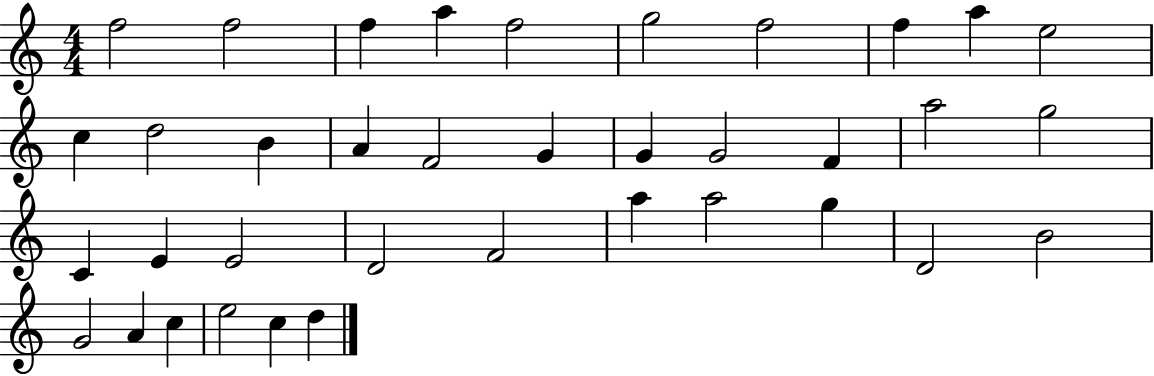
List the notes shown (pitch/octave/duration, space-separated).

F5/h F5/h F5/q A5/q F5/h G5/h F5/h F5/q A5/q E5/h C5/q D5/h B4/q A4/q F4/h G4/q G4/q G4/h F4/q A5/h G5/h C4/q E4/q E4/h D4/h F4/h A5/q A5/h G5/q D4/h B4/h G4/h A4/q C5/q E5/h C5/q D5/q